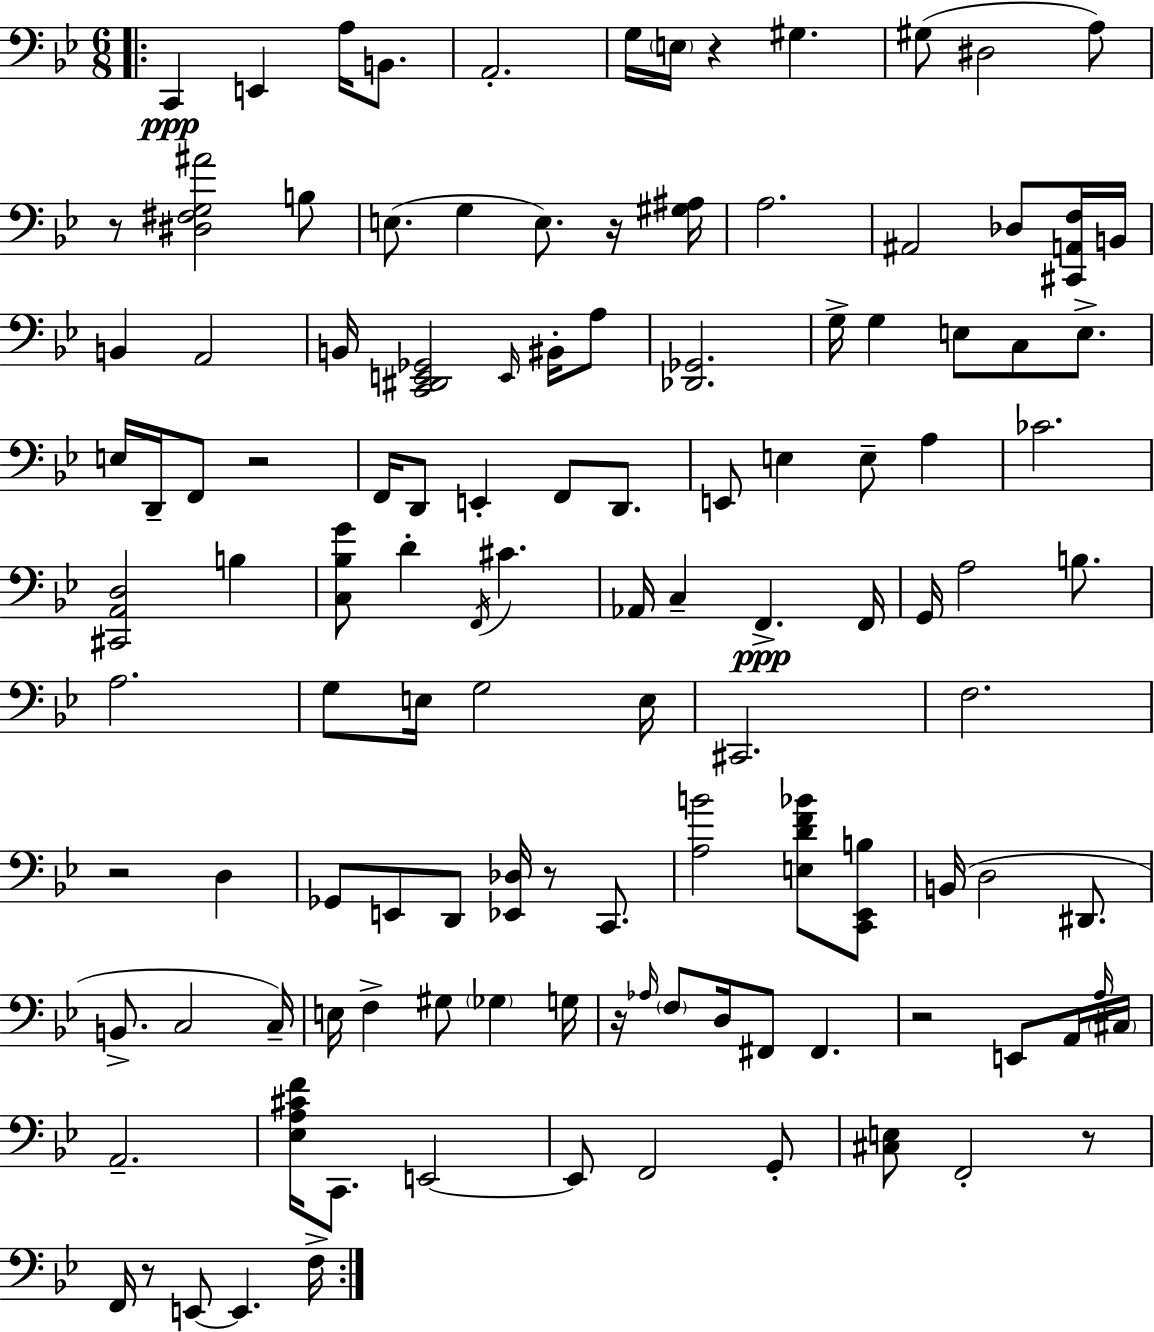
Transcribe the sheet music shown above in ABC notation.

X:1
T:
M:6/8
L:1/8
K:Bb clef=bass
|: !ppp!C,,2 =E,,2 A,/2 =B,,3/2 | .A,,6 | G,/2 =E,/2 z2 ^G,3 | (^G, ^D,4 A,) |
z [^D,^F,G,^A]4 =B, | (=E,3/2 G,2 =E,3/2) z/2 [^G,^A,]/2 | A,6 | ^A,,4 _D, [^C,,=A,,F,]/2 =B,,/2 |
=B,,2 A,,4 | =B,,/2 [C,,^D,,=E,,_G,,]4 {=E,,/2} .^B,,/2 A, | [_D,,_G,,]6 | !accent!G,/2 G,2 =E, C, !accent!=E,3/2 |
=E,/2 !tenuto!D,,/2 F,, z4 | F,,/2 D,, .=E,,2 F,, D,,3/2 | =E,, =E,2 !tenuto!=E, A,2 | _C6 |
[^C,,A,,D,]4 =B,2 | [C,B,G] .D2 {/F,,/2} ^C3 | _A,,/2 !tenuto!C,2 !ppp!!accent!F,,3 F,,/2 | G,,/2 A,4 =B,3/2 |
A,6 | G, =E,/2 G,4 =E,/2 | ^C,,6 | F,6 |
z4 D,2 | _G,, =E,, D,, [_E,,_D,]/2 z C,,3/2 | [A,=B]4 [=E,DF_B] [C,,_E,,=B,] | (=B,,/2 D,4 ^D,,3/2 |
!accent!=B,,3/2 C,4 !tenuto!C,/2) | =E,/2 !accent!F,2 ^G, _G,2 =G,/2 | z/2 {_A,/2} F, D,/2 ^F,, ^F,,3 | z4 =E,, A,,/2 {A,/2} ^C,/2 |
!tenuto!A,,6 | [E,A,^CF]/2 =C,,3/2 =E,,4- | =E,, F,,4 .G,, | [^C,=E,] .F,,4 z |
F,,/2 z =E,,- =E,,3 !accent!F,/2 :|